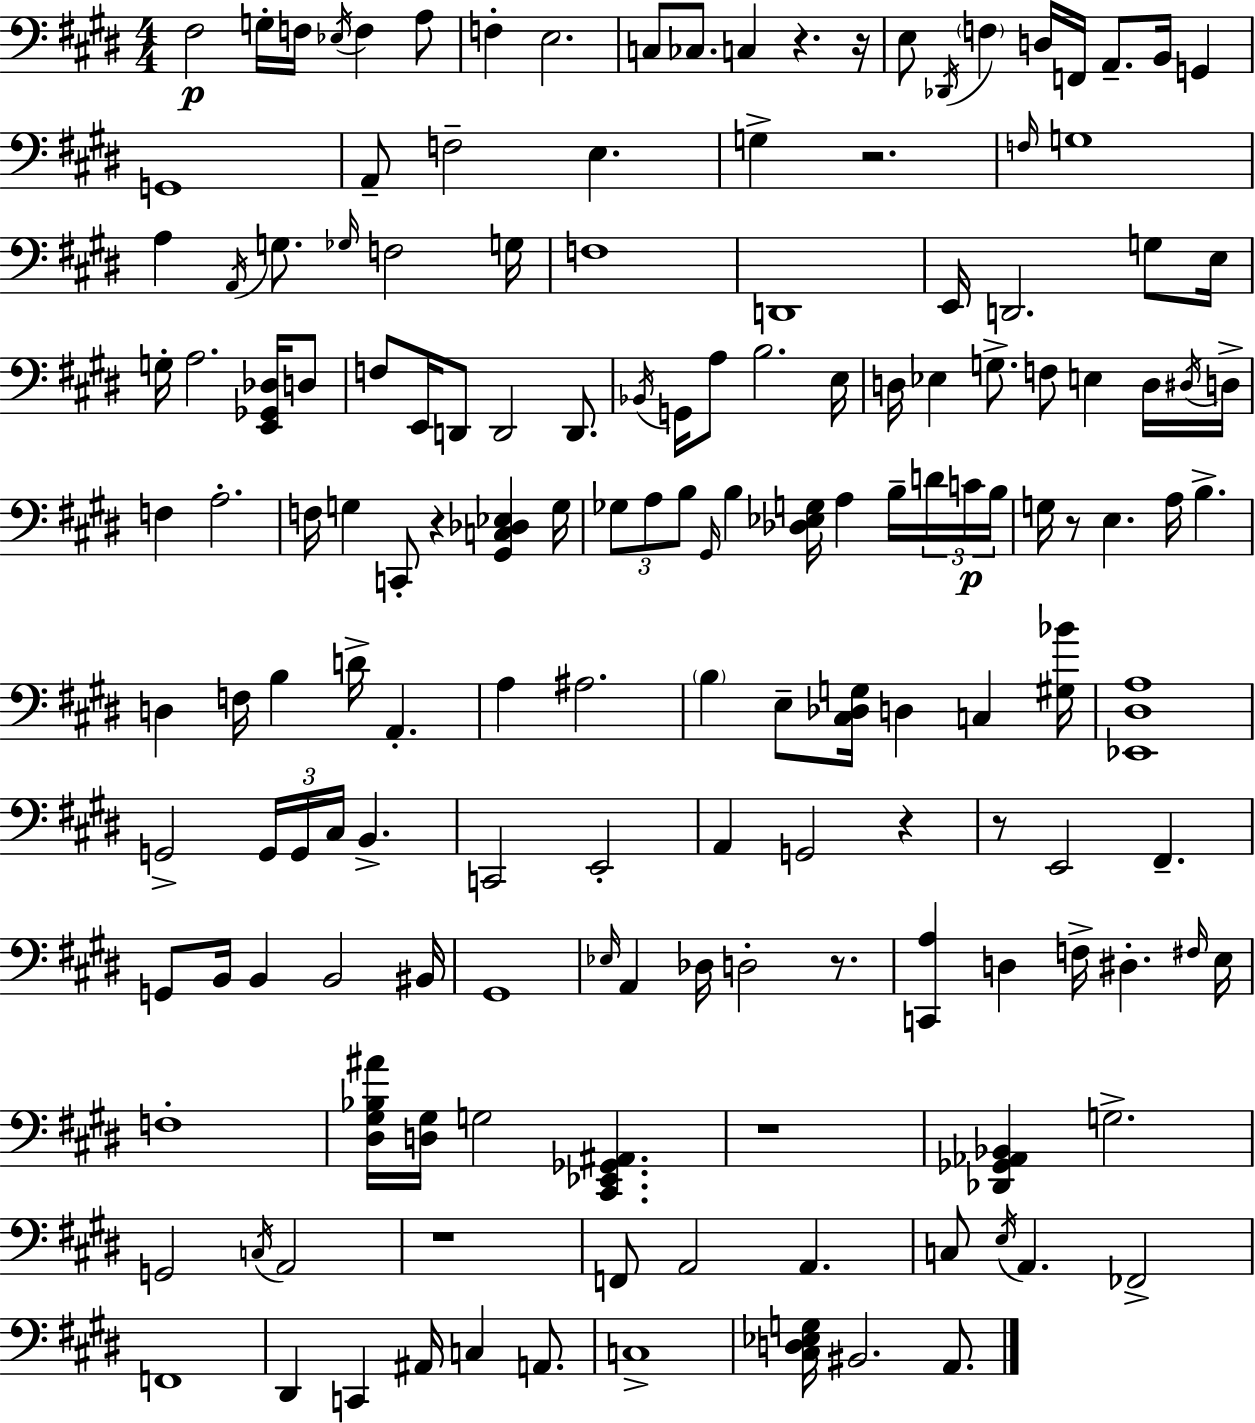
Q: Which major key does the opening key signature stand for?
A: E major